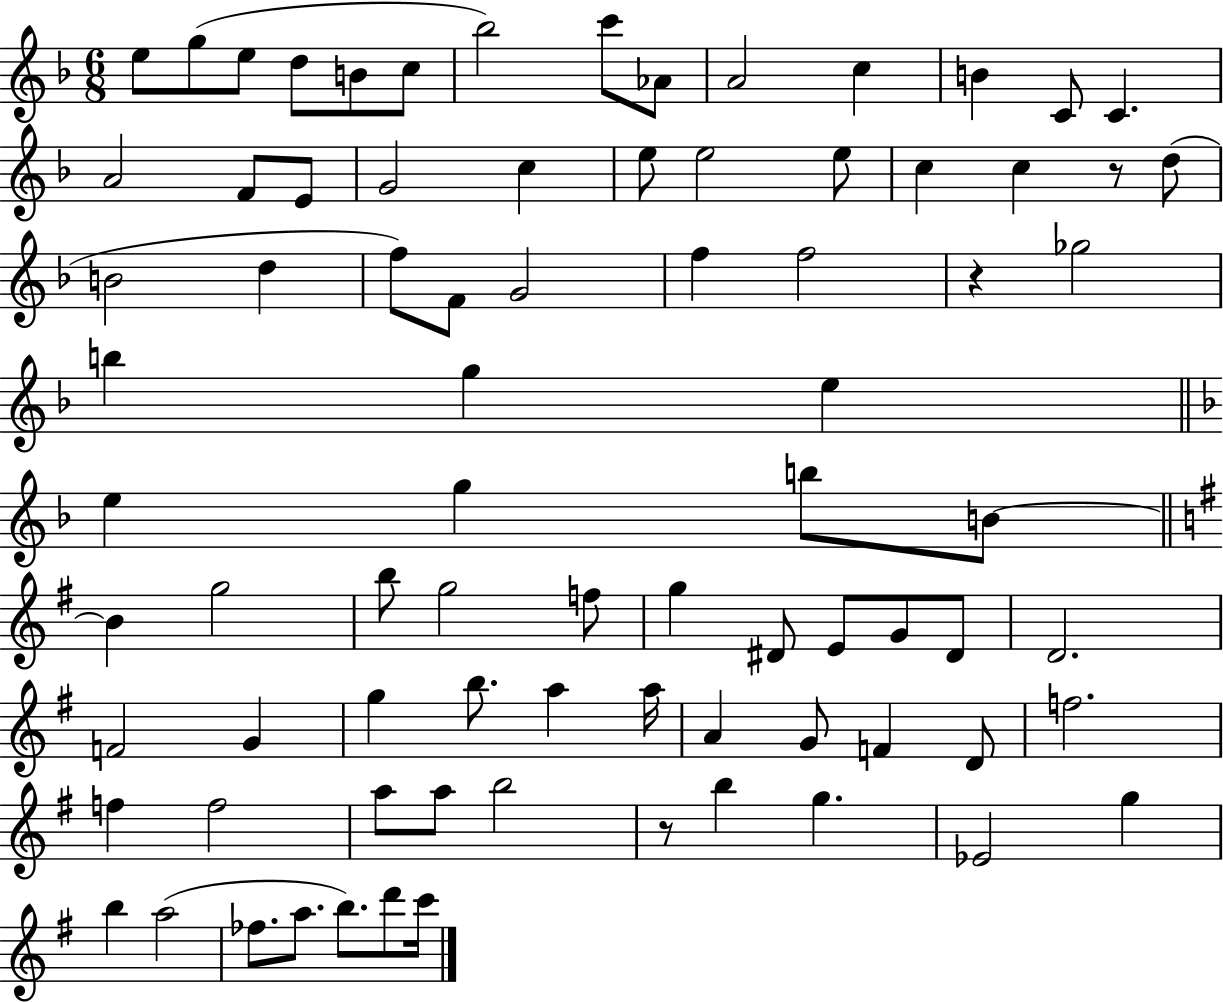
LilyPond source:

{
  \clef treble
  \numericTimeSignature
  \time 6/8
  \key f \major
  e''8 g''8( e''8 d''8 b'8 c''8 | bes''2) c'''8 aes'8 | a'2 c''4 | b'4 c'8 c'4. | \break a'2 f'8 e'8 | g'2 c''4 | e''8 e''2 e''8 | c''4 c''4 r8 d''8( | \break b'2 d''4 | f''8) f'8 g'2 | f''4 f''2 | r4 ges''2 | \break b''4 g''4 e''4 | \bar "||" \break \key f \major e''4 g''4 b''8 b'8~ | \bar "||" \break \key g \major b'4 g''2 | b''8 g''2 f''8 | g''4 dis'8 e'8 g'8 dis'8 | d'2. | \break f'2 g'4 | g''4 b''8. a''4 a''16 | a'4 g'8 f'4 d'8 | f''2. | \break f''4 f''2 | a''8 a''8 b''2 | r8 b''4 g''4. | ees'2 g''4 | \break b''4 a''2( | fes''8. a''8. b''8.) d'''8 c'''16 | \bar "|."
}